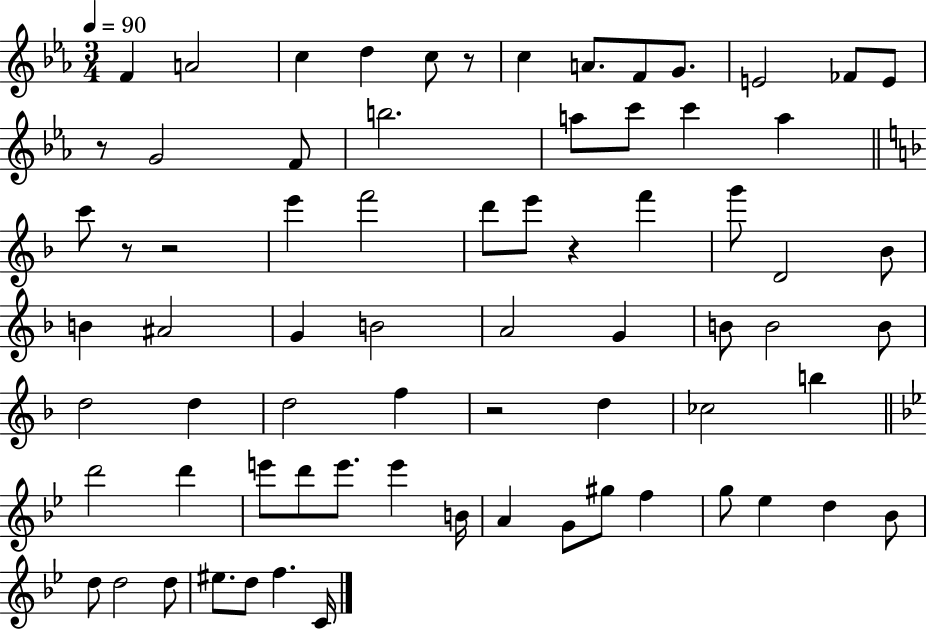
{
  \clef treble
  \numericTimeSignature
  \time 3/4
  \key ees \major
  \tempo 4 = 90
  f'4 a'2 | c''4 d''4 c''8 r8 | c''4 a'8. f'8 g'8. | e'2 fes'8 e'8 | \break r8 g'2 f'8 | b''2. | a''8 c'''8 c'''4 a''4 | \bar "||" \break \key f \major c'''8 r8 r2 | e'''4 f'''2 | d'''8 e'''8 r4 f'''4 | g'''8 d'2 bes'8 | \break b'4 ais'2 | g'4 b'2 | a'2 g'4 | b'8 b'2 b'8 | \break d''2 d''4 | d''2 f''4 | r2 d''4 | ces''2 b''4 | \break \bar "||" \break \key bes \major d'''2 d'''4 | e'''8 d'''8 e'''8. e'''4 b'16 | a'4 g'8 gis''8 f''4 | g''8 ees''4 d''4 bes'8 | \break d''8 d''2 d''8 | eis''8. d''8 f''4. c'16 | \bar "|."
}